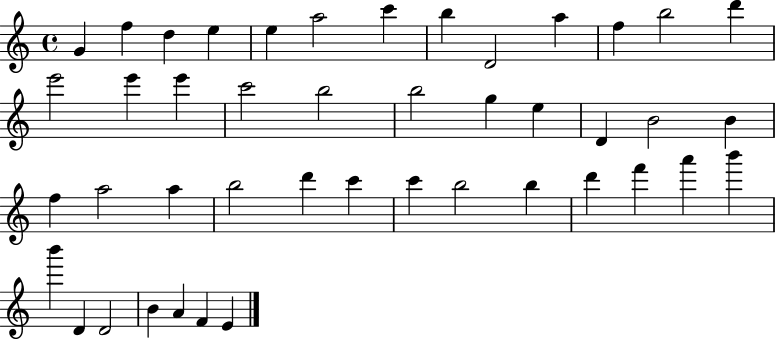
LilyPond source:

{
  \clef treble
  \time 4/4
  \defaultTimeSignature
  \key c \major
  g'4 f''4 d''4 e''4 | e''4 a''2 c'''4 | b''4 d'2 a''4 | f''4 b''2 d'''4 | \break e'''2 e'''4 e'''4 | c'''2 b''2 | b''2 g''4 e''4 | d'4 b'2 b'4 | \break f''4 a''2 a''4 | b''2 d'''4 c'''4 | c'''4 b''2 b''4 | d'''4 f'''4 a'''4 b'''4 | \break b'''4 d'4 d'2 | b'4 a'4 f'4 e'4 | \bar "|."
}